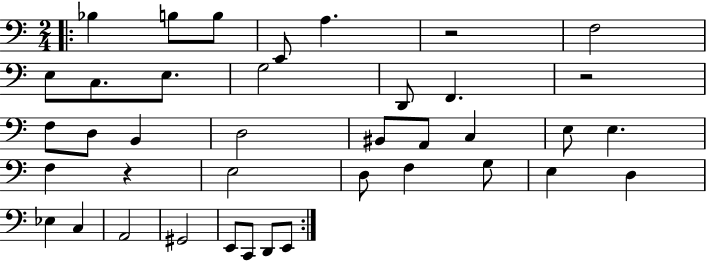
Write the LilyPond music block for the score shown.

{
  \clef bass
  \numericTimeSignature
  \time 2/4
  \key c \major
  \repeat volta 2 { \bar ".|:" bes4 b8 b8 | e,8 a4. | r2 | f2 | \break e8 c8. e8. | g2 | d,8 f,4. | r2 | \break f8 d8 b,4 | d2 | bis,8 a,8 c4 | e8 e4. | \break f4 r4 | e2 | d8 f4 g8 | e4 d4 | \break ees4 c4 | a,2 | gis,2 | e,8 c,8 d,8 e,8 | \break }
}